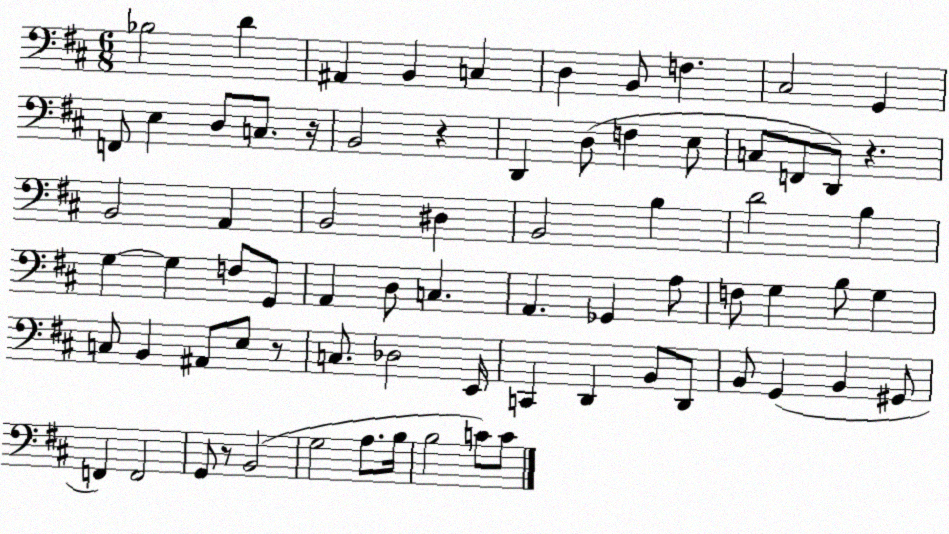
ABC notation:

X:1
T:
M:6/8
L:1/8
K:D clef=bass
_B,4 D2 | ^A,,2 B,,2 =C,2 | D,2 B,, =F,3 | C,4 G,,2 |
=F,, E,2 D, =C,3/2 z/2 | B,,4 z2 | D,,2 (D, =F,2 E, | =C, =F,, D,,) z3 |
B,,4 A,,2 | B,,4 ^D,2 | B,,4 B,2 | D4 B,2 |
G,2- G,2 =F, G,, | A,,2 D, =C,3 | A,,3 _G,,2 A, | =F, G,2 B, G,2 |
=C, B,,2 ^A,, E, z | =C,3/2 _D,4 E,,/2 | =C,,2 D,,2 B,, D,, | B,, (G,,2 B,,2 ^G,, |
=F,,2) =F,,4 | G,, z (B,,4 | G,4 A,3/2 B,/2 | B,4 =C) =C |]